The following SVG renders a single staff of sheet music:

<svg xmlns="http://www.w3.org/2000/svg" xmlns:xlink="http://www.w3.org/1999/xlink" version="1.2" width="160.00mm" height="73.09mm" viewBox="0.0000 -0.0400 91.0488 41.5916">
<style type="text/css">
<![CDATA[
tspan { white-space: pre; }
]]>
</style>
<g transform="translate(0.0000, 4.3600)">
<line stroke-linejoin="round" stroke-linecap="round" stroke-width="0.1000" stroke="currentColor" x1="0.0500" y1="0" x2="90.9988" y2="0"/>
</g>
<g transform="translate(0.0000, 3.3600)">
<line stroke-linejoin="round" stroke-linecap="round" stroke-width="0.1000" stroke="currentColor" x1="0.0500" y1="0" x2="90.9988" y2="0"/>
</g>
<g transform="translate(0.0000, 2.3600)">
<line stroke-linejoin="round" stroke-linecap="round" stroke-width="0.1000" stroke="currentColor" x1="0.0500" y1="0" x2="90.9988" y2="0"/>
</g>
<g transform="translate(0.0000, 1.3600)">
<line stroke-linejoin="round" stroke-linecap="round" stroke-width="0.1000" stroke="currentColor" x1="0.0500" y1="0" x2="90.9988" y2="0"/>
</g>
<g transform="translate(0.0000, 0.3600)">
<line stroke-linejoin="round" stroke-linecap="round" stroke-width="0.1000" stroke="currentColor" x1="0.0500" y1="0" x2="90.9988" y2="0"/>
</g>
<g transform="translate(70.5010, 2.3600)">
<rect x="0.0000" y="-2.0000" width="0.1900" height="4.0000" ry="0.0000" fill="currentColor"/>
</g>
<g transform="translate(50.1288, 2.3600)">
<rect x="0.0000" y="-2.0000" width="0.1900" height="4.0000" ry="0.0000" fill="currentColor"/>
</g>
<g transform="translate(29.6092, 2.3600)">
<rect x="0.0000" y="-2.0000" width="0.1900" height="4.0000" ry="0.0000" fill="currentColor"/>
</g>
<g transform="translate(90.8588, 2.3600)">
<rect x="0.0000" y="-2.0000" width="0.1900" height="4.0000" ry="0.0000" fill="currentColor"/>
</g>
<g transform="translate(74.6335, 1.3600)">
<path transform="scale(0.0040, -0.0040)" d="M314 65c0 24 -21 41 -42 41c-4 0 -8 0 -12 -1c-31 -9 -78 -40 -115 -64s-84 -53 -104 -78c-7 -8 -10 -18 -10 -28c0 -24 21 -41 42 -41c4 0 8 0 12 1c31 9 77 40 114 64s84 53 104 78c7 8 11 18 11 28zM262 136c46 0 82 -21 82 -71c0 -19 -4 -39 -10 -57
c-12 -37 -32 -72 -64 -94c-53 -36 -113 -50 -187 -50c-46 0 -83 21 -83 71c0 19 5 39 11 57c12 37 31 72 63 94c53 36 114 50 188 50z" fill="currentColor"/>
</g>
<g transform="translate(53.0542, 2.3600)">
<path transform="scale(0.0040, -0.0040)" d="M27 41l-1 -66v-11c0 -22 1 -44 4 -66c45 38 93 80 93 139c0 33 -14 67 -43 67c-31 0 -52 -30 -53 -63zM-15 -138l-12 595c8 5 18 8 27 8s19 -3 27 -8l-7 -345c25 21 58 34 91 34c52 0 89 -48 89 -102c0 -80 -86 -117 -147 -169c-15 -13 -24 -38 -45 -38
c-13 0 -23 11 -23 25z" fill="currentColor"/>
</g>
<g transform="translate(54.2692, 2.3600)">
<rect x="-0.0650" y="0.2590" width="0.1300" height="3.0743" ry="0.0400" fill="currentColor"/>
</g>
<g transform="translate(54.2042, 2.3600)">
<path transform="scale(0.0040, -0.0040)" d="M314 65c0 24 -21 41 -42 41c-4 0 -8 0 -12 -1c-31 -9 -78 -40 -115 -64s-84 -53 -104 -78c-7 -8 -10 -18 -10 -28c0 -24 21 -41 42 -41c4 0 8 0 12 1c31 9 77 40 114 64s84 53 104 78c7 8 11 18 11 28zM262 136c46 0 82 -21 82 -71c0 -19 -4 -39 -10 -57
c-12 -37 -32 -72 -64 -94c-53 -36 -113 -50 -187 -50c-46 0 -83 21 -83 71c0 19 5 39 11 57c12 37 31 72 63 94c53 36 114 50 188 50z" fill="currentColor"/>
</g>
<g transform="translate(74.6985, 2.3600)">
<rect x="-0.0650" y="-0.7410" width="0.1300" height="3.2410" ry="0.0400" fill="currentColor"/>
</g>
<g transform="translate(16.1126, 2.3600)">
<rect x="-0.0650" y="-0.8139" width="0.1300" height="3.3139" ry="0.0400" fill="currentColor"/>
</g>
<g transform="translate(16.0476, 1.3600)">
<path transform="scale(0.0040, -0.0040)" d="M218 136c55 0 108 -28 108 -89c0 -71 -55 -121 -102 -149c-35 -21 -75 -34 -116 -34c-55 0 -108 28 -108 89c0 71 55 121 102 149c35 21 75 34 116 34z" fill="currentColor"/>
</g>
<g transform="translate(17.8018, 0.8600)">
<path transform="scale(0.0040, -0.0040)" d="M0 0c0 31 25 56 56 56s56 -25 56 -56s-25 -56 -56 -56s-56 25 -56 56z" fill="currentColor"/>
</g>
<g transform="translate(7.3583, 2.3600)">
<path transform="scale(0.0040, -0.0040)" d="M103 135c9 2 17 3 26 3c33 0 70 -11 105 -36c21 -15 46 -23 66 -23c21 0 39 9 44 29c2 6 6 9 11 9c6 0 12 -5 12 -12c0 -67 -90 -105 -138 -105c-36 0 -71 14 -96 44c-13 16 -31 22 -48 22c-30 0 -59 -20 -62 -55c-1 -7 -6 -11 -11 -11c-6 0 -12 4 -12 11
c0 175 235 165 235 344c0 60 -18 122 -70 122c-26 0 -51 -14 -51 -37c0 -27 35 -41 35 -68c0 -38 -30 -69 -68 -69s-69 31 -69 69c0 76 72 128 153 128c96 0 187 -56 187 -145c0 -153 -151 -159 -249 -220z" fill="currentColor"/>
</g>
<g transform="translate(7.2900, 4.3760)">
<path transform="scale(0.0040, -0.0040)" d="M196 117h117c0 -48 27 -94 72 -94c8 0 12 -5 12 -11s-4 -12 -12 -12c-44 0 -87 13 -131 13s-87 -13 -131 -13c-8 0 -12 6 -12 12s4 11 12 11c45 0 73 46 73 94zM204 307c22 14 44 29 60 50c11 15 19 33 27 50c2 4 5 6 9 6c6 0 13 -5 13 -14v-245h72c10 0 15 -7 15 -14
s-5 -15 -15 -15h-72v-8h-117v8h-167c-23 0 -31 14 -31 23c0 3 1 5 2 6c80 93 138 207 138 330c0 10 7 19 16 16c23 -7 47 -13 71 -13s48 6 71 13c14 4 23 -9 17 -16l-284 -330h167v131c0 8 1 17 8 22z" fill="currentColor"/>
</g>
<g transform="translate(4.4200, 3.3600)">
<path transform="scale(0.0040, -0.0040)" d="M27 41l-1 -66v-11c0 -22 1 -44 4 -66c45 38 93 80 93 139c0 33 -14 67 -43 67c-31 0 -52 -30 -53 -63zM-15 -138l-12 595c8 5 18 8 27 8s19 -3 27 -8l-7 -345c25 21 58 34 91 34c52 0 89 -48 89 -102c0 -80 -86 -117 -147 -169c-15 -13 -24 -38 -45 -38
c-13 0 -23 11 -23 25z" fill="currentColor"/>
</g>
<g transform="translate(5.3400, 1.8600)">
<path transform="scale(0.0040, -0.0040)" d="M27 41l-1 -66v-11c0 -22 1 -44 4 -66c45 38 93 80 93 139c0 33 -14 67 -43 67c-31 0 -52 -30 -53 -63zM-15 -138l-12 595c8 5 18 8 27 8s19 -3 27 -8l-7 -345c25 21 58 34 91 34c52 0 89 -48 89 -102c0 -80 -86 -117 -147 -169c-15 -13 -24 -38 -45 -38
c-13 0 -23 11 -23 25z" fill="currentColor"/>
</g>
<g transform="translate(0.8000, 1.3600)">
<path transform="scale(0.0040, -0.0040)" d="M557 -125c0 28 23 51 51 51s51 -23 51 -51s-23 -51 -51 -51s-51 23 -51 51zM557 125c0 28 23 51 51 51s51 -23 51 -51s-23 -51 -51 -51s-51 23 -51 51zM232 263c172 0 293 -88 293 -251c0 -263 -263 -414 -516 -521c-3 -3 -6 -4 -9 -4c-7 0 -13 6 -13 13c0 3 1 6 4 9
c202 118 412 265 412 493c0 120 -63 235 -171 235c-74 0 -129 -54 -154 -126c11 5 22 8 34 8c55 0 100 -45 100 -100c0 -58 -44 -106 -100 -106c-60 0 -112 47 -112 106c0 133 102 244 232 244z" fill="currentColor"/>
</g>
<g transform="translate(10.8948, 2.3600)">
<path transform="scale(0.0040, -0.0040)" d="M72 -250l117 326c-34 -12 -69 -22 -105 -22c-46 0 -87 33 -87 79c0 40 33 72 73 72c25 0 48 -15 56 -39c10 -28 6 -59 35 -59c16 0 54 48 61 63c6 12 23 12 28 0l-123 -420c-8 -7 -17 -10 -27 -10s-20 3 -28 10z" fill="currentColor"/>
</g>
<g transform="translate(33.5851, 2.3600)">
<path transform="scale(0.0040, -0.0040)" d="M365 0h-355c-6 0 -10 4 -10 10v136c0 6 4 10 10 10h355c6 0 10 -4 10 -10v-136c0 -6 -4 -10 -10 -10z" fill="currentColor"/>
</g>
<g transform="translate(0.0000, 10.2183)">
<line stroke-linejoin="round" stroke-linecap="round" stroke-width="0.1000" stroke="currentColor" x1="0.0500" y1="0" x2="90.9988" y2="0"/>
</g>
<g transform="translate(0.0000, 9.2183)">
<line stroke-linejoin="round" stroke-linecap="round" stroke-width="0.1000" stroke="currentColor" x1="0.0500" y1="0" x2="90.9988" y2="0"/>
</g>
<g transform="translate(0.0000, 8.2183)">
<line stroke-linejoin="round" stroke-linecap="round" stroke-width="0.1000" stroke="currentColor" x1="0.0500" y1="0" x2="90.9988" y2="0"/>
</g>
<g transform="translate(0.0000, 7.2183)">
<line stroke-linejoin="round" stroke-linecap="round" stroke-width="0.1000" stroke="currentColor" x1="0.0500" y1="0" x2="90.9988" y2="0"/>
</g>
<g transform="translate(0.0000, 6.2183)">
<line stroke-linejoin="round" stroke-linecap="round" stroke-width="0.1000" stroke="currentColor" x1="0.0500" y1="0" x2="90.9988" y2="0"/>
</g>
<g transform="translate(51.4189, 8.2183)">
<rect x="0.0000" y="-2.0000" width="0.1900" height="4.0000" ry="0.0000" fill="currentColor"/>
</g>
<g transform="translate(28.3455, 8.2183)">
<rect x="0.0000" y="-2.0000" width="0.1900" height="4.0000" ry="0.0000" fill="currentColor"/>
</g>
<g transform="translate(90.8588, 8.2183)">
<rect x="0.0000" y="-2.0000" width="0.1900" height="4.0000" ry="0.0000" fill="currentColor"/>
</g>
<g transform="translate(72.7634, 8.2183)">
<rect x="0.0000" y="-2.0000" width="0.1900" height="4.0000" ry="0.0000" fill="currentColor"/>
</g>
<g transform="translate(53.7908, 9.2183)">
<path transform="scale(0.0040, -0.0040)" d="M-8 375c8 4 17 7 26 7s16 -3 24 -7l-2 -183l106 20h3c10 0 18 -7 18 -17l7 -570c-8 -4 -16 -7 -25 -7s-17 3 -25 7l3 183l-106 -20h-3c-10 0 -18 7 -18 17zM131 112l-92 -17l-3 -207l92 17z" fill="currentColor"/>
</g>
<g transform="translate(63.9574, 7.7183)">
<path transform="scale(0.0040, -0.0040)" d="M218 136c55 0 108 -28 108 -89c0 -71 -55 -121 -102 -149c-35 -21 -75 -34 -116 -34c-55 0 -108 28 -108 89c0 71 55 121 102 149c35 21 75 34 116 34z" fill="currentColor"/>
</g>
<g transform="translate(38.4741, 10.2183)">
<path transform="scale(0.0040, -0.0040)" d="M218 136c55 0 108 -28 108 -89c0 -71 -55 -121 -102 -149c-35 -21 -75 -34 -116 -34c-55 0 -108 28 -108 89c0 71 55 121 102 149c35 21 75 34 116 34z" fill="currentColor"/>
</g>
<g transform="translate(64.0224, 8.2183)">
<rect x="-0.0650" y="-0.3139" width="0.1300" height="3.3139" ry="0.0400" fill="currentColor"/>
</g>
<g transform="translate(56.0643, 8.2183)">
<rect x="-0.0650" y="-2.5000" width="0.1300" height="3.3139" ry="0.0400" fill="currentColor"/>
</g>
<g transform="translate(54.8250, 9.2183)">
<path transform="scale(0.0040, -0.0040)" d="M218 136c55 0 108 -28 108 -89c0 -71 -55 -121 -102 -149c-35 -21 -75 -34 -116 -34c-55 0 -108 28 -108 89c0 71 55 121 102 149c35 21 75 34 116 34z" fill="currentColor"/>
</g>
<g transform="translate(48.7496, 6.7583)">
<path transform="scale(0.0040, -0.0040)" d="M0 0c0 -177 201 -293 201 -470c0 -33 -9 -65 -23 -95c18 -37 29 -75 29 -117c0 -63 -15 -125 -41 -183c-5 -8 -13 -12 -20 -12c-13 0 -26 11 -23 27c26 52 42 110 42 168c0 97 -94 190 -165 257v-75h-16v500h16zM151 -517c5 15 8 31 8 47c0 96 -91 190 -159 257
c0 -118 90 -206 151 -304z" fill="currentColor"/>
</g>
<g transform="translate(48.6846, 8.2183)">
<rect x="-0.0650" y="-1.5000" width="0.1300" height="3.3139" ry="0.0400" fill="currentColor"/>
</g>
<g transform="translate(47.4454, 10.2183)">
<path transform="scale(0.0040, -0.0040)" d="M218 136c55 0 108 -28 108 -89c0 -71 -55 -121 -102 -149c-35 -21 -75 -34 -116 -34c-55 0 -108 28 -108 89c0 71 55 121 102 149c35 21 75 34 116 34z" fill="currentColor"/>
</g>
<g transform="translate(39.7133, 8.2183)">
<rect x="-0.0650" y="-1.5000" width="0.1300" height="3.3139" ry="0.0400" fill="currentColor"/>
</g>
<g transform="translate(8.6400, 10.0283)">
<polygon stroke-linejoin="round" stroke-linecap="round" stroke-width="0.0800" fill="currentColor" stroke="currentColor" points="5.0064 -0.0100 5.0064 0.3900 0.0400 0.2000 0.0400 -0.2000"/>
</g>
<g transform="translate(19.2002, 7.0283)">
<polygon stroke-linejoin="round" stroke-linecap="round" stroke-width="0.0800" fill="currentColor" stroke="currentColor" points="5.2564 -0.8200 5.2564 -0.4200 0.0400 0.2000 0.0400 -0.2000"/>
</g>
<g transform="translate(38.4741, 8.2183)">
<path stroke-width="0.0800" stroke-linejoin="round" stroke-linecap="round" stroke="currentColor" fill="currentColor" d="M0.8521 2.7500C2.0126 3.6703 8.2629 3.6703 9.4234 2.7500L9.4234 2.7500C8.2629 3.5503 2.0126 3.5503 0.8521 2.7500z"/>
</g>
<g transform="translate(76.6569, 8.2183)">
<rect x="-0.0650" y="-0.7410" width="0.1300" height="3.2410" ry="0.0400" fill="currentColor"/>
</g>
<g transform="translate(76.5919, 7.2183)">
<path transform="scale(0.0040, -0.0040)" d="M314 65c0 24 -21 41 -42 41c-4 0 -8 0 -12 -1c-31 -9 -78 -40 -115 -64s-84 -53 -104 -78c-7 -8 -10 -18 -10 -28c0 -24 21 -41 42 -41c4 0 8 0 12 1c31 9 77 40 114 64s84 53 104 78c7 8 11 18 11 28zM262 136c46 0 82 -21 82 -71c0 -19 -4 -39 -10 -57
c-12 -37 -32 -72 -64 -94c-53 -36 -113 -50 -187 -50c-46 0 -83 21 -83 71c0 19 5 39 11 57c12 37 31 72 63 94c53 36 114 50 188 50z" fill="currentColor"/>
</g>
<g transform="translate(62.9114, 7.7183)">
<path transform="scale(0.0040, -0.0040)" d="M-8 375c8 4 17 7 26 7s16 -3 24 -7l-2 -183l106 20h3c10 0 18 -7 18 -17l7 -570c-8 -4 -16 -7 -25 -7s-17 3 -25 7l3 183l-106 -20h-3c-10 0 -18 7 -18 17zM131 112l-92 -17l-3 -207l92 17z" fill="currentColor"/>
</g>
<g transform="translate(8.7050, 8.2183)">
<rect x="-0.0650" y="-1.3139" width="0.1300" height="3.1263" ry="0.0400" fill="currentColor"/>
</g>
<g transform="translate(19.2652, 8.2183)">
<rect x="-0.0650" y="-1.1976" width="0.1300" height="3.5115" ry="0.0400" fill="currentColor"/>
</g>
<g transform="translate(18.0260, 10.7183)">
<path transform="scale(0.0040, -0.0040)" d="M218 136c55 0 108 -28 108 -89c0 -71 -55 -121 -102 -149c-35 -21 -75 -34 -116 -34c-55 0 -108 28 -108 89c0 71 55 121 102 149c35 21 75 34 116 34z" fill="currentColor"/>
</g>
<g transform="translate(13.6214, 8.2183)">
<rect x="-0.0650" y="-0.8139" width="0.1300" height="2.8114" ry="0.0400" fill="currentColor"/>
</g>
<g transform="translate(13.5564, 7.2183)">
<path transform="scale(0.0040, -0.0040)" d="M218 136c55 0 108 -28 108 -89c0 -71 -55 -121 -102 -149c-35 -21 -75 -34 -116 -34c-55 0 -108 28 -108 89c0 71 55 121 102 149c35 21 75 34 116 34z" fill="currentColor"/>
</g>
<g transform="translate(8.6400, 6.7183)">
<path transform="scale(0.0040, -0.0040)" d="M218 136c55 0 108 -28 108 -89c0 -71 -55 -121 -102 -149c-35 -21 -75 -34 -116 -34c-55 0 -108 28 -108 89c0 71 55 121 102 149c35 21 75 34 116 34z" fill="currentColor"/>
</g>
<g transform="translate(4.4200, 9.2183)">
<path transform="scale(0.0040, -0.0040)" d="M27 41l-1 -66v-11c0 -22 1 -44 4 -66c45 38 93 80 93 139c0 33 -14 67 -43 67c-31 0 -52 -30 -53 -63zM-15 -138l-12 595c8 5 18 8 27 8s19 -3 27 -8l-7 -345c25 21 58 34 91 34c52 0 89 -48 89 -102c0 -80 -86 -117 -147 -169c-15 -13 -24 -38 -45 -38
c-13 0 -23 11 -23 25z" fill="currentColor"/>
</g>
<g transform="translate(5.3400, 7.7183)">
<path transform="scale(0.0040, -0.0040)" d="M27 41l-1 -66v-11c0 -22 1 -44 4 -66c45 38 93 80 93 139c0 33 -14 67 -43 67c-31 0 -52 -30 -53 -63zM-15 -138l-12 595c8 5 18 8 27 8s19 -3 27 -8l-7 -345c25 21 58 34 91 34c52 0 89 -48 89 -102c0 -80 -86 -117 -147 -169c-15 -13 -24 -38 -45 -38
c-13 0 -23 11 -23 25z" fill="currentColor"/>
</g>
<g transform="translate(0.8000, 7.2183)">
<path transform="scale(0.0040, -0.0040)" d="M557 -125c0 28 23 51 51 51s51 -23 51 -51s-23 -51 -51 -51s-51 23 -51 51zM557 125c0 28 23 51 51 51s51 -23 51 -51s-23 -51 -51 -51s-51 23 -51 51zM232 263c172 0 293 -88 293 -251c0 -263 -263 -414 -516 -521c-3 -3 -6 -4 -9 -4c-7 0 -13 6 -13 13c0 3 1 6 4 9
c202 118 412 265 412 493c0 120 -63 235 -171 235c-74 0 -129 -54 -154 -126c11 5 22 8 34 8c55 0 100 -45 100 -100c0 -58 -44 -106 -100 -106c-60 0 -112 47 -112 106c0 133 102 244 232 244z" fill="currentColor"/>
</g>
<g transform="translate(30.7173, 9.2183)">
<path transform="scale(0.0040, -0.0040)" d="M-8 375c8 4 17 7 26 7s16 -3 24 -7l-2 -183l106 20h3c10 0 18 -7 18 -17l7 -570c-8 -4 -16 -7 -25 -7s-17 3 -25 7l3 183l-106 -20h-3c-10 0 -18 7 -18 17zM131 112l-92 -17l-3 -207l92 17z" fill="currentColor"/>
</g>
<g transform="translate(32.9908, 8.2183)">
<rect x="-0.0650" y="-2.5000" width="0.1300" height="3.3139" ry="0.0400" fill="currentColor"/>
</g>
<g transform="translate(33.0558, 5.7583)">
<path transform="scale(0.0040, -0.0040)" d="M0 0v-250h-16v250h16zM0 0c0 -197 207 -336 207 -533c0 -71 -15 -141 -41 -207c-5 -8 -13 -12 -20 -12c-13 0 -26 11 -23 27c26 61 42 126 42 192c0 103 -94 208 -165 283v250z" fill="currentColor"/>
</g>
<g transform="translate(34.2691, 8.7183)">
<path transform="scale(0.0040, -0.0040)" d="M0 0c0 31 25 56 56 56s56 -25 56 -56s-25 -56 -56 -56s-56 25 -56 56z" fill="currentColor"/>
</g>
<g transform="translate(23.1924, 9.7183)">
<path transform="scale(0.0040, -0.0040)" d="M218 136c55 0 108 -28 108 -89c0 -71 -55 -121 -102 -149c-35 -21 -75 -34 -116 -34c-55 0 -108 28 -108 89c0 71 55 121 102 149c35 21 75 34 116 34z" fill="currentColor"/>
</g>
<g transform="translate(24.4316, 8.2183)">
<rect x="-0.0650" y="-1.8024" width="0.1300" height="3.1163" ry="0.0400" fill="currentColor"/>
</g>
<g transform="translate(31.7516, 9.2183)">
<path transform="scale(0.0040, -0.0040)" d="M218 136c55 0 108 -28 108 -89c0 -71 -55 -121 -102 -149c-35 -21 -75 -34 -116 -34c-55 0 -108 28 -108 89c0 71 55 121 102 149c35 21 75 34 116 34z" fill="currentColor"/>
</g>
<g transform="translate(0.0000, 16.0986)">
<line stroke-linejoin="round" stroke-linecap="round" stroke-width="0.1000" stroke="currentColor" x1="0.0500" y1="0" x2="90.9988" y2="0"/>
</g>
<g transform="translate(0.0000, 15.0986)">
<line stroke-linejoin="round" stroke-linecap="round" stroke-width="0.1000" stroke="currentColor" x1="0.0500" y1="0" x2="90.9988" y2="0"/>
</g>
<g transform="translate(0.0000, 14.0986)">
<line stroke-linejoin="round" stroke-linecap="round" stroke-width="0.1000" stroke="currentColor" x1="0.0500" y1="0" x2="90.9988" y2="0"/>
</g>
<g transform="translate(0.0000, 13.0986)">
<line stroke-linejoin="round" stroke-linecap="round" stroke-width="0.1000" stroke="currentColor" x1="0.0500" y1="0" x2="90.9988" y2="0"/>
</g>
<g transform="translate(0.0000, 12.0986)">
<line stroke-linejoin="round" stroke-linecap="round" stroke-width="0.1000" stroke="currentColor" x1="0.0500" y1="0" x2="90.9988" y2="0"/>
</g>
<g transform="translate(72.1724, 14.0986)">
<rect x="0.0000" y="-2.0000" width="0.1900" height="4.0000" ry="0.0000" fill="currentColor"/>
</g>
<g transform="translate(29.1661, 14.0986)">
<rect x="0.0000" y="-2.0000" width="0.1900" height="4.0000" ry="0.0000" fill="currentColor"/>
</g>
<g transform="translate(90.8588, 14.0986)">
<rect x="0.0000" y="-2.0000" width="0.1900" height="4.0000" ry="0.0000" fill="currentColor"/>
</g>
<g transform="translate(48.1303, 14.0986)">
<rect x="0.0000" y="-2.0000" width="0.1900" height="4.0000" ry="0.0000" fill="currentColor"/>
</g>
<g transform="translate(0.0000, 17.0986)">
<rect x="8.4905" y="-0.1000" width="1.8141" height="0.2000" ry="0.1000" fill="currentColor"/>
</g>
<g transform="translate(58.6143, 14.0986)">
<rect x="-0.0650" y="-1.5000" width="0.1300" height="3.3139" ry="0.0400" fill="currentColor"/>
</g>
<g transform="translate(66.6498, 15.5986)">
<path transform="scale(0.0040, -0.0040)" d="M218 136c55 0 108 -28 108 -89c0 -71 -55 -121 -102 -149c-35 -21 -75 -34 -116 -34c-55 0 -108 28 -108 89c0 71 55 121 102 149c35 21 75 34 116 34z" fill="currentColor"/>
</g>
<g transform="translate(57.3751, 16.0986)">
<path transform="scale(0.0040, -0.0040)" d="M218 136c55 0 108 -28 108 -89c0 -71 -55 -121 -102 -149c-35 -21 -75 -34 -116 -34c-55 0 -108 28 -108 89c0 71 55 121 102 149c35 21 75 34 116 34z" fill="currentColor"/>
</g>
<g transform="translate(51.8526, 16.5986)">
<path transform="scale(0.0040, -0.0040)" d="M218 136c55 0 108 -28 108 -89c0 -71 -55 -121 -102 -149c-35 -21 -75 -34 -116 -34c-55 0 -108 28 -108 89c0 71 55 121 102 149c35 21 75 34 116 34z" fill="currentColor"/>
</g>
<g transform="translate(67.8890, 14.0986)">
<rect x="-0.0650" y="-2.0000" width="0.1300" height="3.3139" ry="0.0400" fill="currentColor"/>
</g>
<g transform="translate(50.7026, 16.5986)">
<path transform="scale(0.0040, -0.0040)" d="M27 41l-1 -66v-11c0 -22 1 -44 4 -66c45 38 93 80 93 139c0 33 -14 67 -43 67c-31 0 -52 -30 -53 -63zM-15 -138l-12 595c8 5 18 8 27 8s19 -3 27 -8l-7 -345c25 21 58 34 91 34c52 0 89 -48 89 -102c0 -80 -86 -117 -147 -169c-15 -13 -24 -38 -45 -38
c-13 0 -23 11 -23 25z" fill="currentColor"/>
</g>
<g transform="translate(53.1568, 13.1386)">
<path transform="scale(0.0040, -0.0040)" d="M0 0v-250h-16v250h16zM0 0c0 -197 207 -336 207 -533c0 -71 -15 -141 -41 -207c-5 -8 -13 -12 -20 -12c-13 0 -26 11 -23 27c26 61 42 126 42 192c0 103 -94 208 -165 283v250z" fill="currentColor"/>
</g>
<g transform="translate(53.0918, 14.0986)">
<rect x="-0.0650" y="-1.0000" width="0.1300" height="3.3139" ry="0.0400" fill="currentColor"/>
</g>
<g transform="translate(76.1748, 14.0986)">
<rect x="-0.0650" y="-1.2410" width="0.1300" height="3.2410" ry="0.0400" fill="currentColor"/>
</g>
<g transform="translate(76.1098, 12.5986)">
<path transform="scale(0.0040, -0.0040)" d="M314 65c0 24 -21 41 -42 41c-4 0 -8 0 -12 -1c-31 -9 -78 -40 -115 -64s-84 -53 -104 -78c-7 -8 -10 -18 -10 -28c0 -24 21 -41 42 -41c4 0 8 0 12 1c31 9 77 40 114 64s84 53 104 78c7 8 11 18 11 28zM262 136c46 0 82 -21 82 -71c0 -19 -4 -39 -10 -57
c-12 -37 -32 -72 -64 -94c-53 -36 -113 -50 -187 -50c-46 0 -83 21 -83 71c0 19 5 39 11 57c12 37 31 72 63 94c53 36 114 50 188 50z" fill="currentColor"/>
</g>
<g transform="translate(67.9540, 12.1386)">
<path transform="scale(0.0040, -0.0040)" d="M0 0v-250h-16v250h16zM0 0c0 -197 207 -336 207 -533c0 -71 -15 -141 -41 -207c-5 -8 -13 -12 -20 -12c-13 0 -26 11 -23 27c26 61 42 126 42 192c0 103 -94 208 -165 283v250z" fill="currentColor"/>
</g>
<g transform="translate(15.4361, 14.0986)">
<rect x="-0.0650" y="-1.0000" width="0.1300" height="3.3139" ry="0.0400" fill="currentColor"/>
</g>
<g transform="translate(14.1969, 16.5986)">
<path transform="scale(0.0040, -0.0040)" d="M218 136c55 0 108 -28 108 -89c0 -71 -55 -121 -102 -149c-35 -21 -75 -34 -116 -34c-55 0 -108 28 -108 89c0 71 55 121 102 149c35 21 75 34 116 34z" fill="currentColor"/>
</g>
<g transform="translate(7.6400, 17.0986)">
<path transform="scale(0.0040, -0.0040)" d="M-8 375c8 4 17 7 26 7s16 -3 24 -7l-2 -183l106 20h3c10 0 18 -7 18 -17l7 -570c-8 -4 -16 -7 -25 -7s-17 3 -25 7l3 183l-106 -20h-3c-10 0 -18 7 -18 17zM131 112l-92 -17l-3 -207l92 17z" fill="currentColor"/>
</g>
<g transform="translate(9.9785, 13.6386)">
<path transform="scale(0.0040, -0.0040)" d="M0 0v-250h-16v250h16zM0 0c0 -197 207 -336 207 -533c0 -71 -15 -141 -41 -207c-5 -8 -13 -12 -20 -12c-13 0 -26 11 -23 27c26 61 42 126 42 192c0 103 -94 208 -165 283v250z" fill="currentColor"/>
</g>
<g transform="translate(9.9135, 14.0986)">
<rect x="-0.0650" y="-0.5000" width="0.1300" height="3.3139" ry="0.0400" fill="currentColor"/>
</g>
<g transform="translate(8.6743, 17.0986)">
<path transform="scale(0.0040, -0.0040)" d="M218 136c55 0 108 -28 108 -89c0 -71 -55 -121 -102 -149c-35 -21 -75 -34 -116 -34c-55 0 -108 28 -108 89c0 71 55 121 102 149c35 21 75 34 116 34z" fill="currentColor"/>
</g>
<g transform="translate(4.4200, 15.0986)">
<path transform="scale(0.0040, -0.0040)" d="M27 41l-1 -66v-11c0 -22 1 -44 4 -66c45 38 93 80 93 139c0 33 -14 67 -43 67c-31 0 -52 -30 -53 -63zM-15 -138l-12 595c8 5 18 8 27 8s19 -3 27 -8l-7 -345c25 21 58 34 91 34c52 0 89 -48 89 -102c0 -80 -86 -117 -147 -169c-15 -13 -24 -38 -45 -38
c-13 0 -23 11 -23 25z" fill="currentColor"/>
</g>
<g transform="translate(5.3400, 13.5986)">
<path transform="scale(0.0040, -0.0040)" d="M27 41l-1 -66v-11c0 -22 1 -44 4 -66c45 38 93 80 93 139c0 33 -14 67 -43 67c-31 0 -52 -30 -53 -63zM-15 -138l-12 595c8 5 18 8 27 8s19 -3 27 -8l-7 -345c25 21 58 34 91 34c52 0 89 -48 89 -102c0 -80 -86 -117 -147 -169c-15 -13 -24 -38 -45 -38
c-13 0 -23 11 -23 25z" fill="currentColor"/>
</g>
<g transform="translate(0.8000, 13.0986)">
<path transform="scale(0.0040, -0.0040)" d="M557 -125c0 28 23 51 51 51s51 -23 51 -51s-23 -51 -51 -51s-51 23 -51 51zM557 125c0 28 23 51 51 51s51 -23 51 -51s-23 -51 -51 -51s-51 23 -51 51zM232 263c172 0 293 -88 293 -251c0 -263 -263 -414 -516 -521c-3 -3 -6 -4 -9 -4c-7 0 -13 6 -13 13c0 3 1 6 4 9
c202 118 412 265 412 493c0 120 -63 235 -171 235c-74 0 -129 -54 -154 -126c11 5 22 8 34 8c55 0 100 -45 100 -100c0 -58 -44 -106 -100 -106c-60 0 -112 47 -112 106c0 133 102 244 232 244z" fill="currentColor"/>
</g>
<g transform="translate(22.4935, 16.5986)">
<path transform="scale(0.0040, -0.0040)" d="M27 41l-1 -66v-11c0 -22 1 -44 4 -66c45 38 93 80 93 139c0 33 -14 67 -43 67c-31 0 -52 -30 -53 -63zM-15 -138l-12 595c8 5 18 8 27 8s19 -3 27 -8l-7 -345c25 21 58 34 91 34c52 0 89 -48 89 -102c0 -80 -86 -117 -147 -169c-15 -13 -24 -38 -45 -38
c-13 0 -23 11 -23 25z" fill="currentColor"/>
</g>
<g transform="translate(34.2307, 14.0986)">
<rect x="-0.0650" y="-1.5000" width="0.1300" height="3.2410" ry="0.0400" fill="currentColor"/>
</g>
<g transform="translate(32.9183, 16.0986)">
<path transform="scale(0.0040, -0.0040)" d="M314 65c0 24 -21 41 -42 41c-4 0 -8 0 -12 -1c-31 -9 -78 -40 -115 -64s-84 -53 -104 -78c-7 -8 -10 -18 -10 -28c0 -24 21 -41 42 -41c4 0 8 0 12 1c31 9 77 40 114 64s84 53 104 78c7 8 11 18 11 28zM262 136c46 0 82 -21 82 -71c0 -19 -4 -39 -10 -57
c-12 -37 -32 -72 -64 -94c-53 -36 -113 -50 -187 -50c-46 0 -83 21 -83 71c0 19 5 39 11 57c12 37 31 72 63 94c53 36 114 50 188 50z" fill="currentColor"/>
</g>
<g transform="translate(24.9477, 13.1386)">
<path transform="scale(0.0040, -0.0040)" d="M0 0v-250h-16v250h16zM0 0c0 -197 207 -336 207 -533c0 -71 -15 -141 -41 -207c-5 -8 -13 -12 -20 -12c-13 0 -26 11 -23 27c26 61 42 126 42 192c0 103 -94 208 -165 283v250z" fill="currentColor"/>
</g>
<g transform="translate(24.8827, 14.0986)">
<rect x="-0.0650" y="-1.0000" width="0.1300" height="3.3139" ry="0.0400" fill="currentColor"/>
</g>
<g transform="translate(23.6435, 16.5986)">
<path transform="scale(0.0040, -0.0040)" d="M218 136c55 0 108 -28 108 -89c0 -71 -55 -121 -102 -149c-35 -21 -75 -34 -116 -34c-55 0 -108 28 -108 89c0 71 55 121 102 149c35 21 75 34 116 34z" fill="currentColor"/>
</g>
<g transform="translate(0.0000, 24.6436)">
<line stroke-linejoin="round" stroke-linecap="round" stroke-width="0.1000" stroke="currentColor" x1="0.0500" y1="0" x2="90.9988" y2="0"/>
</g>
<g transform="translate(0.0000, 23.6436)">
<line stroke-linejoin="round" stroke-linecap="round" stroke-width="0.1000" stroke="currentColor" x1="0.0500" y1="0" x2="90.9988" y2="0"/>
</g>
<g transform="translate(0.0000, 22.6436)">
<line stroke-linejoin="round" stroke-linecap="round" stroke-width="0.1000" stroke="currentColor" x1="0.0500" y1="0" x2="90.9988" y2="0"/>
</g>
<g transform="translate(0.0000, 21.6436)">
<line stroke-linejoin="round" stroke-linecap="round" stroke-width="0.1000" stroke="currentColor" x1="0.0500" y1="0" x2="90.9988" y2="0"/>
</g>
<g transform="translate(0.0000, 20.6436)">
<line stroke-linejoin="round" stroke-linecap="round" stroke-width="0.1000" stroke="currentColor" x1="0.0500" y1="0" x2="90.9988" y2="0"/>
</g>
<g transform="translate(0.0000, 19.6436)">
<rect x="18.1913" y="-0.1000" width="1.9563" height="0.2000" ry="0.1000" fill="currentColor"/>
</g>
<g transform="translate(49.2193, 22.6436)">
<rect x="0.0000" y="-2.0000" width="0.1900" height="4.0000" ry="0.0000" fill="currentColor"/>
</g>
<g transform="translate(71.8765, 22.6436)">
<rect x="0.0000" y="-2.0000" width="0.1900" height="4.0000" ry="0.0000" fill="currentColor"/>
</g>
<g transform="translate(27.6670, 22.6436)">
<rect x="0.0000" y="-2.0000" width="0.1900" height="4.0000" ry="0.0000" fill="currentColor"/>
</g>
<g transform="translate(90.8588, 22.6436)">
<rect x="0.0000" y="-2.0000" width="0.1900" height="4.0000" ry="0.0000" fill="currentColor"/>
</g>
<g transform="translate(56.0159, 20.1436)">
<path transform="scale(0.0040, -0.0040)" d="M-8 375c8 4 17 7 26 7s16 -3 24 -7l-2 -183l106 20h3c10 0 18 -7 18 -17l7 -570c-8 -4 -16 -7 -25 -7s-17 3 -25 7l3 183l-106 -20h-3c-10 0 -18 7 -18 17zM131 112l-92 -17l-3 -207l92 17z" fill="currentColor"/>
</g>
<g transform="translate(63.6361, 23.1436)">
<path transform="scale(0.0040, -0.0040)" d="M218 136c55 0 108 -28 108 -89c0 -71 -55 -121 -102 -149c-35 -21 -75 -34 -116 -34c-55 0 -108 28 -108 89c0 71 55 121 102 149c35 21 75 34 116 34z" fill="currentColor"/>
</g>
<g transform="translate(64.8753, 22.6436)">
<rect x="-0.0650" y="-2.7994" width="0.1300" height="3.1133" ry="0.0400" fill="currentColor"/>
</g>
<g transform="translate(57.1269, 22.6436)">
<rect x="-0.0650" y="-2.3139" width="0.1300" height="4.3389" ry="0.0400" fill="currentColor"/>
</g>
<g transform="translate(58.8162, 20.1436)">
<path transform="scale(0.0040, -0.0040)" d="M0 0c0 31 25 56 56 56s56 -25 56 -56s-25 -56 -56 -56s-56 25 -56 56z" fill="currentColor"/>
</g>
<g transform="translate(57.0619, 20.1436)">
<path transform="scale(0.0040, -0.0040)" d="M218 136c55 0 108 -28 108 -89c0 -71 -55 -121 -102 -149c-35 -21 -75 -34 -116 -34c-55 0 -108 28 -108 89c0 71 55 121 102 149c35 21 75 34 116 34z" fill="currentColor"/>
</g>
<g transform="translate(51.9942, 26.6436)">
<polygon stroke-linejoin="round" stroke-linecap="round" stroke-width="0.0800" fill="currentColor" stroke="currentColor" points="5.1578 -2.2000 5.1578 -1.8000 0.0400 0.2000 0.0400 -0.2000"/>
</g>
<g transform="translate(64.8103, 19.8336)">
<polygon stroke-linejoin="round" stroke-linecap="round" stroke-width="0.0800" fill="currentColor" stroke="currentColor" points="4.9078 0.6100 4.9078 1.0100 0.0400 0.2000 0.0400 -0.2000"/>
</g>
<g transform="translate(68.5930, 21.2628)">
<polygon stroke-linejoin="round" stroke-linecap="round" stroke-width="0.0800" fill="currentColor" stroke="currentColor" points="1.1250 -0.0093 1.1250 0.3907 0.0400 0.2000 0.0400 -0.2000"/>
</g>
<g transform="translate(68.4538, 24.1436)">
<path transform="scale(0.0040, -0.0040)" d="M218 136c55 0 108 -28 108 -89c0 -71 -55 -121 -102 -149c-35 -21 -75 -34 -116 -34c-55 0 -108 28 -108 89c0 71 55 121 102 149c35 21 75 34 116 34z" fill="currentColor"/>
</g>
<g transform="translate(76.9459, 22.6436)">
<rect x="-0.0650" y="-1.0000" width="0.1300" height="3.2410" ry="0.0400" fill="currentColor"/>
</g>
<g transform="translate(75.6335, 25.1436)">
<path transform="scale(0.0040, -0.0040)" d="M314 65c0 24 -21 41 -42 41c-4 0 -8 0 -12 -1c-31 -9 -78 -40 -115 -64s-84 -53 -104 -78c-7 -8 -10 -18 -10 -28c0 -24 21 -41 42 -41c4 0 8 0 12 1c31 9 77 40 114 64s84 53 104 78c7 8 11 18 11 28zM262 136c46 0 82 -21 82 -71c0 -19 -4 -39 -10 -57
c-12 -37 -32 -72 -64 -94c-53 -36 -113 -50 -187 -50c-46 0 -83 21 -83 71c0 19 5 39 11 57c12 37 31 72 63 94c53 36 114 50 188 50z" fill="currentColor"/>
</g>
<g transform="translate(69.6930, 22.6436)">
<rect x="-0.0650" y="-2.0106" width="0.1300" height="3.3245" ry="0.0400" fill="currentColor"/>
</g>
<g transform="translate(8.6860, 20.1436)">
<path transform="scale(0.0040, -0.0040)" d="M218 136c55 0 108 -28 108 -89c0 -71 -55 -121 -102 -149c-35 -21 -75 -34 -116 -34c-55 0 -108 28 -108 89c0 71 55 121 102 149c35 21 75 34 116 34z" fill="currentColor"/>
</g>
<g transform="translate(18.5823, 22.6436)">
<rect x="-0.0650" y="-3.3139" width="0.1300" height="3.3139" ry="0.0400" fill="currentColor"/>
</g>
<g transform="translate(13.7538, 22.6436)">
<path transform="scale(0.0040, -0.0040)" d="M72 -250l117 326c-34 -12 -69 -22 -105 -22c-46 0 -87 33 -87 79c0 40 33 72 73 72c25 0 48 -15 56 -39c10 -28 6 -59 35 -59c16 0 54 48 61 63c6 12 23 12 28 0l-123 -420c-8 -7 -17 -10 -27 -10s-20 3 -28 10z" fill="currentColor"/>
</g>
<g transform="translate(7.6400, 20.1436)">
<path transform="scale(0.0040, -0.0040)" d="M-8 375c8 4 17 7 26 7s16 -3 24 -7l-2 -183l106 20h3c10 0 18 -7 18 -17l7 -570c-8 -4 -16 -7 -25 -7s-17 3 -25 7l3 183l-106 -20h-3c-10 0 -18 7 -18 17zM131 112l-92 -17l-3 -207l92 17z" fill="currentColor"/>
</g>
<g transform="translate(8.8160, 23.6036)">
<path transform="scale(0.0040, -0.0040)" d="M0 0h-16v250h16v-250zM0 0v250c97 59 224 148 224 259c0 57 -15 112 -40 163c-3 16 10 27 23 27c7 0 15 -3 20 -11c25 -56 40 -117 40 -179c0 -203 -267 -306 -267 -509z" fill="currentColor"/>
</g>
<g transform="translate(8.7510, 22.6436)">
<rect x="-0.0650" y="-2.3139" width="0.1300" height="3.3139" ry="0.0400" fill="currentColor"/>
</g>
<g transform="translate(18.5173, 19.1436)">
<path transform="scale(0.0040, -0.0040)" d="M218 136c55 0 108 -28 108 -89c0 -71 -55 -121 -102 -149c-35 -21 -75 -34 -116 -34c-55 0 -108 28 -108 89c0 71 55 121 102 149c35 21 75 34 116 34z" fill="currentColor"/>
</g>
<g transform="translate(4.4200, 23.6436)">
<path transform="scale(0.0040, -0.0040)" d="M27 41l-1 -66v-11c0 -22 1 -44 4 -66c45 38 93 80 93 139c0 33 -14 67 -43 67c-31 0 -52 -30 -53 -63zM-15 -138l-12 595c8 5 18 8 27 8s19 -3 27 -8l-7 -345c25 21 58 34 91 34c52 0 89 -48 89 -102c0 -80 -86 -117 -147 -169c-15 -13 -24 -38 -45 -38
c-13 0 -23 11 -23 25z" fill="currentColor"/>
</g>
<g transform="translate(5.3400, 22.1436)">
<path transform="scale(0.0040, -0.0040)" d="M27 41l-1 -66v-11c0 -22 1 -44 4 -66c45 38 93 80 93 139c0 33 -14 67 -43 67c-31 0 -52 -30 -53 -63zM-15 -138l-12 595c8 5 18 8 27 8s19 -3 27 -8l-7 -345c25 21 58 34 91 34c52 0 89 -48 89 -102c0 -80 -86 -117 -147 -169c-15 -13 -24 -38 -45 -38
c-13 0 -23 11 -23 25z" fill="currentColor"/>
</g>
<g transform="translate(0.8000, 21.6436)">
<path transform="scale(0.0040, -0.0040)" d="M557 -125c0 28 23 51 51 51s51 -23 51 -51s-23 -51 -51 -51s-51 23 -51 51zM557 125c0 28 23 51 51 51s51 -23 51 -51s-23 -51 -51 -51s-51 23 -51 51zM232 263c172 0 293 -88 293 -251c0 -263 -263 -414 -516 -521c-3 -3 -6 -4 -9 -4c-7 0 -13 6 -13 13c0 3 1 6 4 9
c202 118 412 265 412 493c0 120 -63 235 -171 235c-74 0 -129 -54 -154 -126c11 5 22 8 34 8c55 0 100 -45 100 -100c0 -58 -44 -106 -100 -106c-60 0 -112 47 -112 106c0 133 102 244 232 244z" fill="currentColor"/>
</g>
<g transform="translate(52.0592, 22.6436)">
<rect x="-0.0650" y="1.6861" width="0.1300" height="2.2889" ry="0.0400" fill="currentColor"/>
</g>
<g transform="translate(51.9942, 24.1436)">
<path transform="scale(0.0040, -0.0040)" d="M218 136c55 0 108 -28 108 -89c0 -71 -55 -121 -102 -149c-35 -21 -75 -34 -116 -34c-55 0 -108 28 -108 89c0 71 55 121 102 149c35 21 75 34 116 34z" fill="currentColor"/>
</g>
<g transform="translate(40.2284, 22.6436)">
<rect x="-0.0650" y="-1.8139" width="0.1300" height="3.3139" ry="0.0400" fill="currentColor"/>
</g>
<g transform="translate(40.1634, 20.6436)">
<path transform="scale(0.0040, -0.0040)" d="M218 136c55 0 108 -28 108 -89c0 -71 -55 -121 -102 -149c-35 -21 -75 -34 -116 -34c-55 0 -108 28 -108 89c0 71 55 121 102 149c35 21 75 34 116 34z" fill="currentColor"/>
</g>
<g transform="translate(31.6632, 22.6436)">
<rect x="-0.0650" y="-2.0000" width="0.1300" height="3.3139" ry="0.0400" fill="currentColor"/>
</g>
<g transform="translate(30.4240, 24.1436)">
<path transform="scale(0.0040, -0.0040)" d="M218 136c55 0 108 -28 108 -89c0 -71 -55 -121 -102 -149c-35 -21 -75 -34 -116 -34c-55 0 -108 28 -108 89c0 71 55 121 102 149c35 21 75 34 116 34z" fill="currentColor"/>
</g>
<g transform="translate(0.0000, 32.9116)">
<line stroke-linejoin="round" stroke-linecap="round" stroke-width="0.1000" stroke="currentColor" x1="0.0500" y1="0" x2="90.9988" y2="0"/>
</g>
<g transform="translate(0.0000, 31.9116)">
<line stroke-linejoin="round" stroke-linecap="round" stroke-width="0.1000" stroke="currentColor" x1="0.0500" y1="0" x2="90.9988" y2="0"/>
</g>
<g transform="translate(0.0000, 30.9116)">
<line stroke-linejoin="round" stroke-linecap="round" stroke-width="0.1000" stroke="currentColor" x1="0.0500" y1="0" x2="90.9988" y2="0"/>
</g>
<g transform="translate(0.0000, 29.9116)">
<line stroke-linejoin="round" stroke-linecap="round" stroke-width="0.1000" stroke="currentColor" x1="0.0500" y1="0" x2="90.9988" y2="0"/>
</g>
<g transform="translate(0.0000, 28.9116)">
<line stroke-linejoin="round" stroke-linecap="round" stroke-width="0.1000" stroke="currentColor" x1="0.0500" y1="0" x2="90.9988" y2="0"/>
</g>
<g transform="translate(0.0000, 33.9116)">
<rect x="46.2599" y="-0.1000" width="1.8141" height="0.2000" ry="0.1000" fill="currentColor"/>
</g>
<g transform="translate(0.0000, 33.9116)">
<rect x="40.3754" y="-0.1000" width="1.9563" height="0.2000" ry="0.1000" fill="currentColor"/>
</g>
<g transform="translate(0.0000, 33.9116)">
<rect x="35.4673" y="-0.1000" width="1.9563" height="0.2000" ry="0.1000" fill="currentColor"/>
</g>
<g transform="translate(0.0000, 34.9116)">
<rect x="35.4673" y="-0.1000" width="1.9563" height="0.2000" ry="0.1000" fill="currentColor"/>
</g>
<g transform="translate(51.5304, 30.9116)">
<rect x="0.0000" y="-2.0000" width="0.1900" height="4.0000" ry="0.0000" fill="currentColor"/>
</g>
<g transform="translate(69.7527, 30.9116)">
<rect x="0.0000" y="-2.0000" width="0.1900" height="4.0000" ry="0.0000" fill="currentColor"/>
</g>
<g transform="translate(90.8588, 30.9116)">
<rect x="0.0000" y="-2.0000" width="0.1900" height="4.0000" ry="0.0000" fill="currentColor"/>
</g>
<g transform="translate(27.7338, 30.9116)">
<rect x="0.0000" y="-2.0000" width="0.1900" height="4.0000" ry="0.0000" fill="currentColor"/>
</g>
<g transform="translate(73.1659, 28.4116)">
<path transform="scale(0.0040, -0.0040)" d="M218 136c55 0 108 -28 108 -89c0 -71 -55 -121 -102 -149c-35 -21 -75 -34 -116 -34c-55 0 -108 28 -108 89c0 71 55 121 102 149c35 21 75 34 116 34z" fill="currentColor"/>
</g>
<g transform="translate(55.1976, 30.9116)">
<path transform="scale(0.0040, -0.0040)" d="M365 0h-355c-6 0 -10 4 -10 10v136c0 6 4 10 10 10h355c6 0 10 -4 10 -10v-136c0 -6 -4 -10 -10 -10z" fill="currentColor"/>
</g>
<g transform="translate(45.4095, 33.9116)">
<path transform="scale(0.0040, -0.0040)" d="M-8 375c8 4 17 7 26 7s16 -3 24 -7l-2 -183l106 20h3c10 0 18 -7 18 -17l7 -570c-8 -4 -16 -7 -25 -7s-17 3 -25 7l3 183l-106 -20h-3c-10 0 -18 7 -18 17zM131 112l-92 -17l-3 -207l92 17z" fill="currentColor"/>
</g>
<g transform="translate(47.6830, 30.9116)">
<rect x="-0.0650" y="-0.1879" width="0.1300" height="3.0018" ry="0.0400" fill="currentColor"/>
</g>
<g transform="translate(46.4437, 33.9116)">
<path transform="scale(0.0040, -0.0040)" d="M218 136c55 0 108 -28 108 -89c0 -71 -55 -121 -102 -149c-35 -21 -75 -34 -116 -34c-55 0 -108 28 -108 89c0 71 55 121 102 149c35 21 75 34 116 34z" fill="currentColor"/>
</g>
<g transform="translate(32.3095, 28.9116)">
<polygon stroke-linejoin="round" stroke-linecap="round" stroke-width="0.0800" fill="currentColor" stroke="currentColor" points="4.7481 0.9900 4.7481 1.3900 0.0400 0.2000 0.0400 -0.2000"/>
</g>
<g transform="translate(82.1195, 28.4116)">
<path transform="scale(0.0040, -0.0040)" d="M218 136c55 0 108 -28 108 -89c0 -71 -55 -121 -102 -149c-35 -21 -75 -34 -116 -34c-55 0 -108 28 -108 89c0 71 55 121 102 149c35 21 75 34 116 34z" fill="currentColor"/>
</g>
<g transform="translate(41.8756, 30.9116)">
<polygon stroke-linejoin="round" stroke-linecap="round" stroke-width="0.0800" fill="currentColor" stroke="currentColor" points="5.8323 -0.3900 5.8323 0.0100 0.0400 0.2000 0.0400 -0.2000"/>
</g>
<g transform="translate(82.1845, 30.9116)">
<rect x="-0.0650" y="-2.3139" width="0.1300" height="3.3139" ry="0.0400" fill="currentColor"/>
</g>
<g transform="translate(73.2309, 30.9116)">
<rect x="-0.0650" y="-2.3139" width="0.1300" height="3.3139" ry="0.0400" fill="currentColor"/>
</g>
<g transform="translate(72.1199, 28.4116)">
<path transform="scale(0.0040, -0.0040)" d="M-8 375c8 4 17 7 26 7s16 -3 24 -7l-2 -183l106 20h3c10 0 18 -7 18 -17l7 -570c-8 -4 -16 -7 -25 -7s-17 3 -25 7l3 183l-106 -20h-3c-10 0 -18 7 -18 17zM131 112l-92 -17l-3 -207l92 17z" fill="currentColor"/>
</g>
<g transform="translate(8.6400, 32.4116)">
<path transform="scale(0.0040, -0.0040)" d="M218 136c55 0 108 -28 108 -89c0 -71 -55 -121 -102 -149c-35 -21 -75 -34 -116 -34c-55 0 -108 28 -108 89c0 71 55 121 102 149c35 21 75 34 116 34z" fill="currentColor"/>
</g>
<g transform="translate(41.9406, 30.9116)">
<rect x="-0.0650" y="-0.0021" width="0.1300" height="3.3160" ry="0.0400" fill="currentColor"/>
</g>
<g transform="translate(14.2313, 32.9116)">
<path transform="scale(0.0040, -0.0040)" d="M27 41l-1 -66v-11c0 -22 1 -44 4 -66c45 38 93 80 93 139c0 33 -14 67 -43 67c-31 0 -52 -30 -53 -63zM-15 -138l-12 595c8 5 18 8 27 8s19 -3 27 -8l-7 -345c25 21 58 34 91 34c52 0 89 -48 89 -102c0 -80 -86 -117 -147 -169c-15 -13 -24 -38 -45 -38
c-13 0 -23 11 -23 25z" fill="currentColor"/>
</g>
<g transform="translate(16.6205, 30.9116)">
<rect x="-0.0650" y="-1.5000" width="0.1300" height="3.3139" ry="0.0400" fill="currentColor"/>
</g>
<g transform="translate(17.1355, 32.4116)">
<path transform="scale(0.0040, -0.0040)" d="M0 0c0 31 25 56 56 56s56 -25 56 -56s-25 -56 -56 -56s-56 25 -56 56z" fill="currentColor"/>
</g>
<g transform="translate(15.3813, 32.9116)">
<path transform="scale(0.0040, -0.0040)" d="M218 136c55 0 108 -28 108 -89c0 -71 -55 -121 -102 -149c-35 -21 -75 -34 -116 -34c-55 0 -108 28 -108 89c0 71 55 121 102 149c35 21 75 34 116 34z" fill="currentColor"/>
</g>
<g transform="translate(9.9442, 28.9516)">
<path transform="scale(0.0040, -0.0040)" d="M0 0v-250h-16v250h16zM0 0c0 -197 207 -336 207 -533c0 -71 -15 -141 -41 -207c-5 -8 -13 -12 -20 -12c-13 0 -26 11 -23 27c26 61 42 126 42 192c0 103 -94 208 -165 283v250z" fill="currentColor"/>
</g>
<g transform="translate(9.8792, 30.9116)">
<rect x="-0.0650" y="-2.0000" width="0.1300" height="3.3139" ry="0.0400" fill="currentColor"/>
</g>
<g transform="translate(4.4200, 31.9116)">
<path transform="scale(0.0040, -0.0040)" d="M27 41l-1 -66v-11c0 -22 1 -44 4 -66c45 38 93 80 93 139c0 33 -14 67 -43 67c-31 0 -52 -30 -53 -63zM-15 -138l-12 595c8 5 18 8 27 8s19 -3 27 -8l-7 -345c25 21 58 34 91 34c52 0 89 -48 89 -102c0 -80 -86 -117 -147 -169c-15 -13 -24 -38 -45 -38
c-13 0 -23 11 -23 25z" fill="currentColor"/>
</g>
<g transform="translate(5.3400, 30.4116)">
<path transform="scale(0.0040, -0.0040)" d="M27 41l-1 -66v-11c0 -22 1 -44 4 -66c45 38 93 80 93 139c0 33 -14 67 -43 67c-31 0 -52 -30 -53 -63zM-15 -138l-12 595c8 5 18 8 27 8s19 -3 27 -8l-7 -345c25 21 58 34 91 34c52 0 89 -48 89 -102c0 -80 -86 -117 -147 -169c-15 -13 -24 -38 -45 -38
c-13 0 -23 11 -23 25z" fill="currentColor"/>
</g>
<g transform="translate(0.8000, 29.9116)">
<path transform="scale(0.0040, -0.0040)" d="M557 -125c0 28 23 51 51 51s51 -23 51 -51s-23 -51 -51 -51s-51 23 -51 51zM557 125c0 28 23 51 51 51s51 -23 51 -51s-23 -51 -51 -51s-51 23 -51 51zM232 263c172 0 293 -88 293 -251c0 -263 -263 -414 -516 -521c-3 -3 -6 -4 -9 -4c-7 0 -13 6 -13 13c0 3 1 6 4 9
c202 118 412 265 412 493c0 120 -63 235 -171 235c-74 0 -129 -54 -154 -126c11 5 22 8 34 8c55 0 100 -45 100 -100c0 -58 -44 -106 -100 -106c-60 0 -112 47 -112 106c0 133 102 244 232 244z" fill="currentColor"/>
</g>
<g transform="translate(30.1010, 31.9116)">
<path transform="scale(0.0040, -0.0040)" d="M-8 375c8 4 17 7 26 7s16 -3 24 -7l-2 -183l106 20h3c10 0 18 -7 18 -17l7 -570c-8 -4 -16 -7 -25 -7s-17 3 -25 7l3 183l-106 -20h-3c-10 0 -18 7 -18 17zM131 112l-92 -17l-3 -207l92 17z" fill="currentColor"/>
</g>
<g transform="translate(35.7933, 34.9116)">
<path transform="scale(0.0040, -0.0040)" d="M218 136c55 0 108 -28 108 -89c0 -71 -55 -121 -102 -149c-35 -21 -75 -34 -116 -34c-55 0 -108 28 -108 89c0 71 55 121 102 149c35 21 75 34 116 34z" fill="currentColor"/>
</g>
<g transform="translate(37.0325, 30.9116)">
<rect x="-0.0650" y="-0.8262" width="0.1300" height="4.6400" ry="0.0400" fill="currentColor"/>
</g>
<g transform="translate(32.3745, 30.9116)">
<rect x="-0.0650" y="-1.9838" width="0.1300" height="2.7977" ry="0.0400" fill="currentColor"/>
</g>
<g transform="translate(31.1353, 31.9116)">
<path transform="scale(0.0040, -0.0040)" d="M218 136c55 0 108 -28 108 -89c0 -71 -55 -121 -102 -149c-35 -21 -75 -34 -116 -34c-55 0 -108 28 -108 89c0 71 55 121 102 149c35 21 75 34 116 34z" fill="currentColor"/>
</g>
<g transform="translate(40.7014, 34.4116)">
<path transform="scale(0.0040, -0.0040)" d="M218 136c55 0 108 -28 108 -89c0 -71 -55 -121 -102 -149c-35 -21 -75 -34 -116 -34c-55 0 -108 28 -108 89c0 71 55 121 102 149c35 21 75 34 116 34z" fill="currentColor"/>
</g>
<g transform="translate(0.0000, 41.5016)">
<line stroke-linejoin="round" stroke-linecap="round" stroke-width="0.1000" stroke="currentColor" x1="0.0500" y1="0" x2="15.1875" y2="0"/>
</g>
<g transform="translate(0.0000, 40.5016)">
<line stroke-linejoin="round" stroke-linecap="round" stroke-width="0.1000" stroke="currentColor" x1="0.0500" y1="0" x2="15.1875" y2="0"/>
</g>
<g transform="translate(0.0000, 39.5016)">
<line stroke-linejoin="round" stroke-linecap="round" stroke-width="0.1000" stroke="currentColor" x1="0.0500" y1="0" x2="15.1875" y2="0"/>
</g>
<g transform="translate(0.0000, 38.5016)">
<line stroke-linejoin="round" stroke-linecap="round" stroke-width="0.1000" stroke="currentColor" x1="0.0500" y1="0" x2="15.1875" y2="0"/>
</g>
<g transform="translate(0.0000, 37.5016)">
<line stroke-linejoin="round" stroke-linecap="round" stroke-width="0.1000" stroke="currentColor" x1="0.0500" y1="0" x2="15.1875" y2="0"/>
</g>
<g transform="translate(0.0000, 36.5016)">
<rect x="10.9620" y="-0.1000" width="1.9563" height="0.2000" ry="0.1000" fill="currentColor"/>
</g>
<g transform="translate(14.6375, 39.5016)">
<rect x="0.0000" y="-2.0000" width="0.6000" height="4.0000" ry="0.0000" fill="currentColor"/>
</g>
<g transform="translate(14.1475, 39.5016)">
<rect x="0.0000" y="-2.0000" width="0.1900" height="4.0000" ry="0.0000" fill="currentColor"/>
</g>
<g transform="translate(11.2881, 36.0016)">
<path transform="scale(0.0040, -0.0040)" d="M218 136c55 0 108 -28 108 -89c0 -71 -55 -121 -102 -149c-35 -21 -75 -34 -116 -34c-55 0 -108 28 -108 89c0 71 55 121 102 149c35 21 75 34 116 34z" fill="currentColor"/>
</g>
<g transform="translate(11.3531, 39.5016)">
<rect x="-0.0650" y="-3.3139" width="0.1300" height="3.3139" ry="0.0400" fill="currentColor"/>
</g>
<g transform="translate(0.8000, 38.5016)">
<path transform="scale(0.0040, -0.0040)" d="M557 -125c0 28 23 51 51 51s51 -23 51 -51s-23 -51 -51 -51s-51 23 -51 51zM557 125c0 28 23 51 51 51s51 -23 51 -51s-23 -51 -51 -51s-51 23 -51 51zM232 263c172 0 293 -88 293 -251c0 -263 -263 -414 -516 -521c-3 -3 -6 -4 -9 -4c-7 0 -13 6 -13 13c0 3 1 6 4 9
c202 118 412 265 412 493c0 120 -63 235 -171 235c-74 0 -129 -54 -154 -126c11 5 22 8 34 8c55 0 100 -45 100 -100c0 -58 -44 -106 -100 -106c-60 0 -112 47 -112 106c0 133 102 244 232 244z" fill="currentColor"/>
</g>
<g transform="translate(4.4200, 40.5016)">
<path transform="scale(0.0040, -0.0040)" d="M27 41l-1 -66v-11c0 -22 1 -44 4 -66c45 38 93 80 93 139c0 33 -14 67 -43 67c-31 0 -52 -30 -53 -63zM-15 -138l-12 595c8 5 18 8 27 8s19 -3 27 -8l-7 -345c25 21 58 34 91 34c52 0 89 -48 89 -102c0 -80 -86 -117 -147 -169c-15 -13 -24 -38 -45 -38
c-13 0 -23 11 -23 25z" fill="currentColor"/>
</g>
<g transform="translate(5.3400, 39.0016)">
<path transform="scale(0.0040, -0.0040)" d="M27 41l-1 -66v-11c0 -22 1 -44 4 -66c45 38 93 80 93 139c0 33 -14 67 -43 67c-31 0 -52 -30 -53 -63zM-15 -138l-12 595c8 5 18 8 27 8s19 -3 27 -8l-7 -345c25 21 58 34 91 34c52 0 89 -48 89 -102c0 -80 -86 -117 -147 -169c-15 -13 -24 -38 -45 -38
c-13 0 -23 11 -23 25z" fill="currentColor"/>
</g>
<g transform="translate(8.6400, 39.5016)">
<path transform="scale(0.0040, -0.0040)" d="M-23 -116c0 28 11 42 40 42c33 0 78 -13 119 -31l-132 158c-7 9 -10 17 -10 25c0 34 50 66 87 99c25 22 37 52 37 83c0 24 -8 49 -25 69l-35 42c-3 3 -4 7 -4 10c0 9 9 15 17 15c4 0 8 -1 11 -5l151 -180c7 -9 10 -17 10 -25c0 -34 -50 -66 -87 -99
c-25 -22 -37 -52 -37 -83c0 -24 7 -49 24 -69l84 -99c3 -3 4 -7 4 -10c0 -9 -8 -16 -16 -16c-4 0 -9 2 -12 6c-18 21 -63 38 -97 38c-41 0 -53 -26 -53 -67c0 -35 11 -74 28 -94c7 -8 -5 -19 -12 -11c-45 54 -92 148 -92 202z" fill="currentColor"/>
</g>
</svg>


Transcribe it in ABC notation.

X:1
T:
M:2/4
L:1/8
K:Bb clef=bass
z F,3 | z4 | _D,4 | F,4 |
G, F, F,, A,, | =B,,3/2 G,,2- G,,/2 | =B,,2 =E,2 | F,4 |
=E,, F,,2 _F,, | G,,4 | _F,, G,,2 A,, | G,4 |
=B, z D2 | A,,2 A,2 | A,, =B,3/2 C, A,,/2 | F,,4 |
A,, _G,,3 | =B,, C,, D,, =E,, | z4 | =B,2 =B,2 |
z2 D2 |]